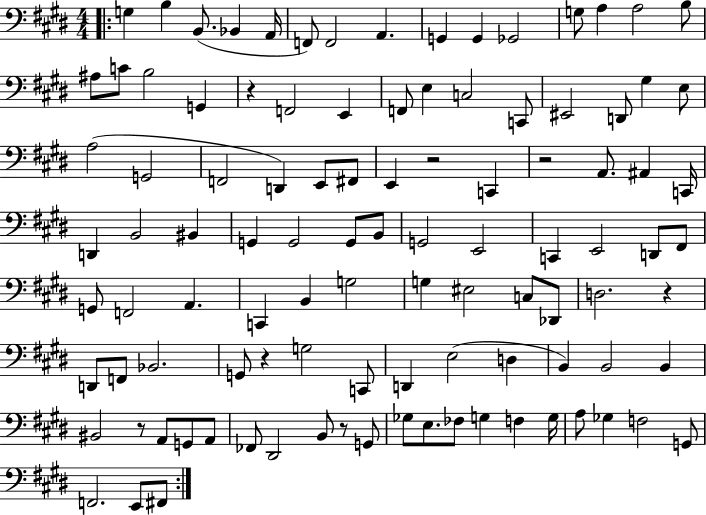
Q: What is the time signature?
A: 4/4